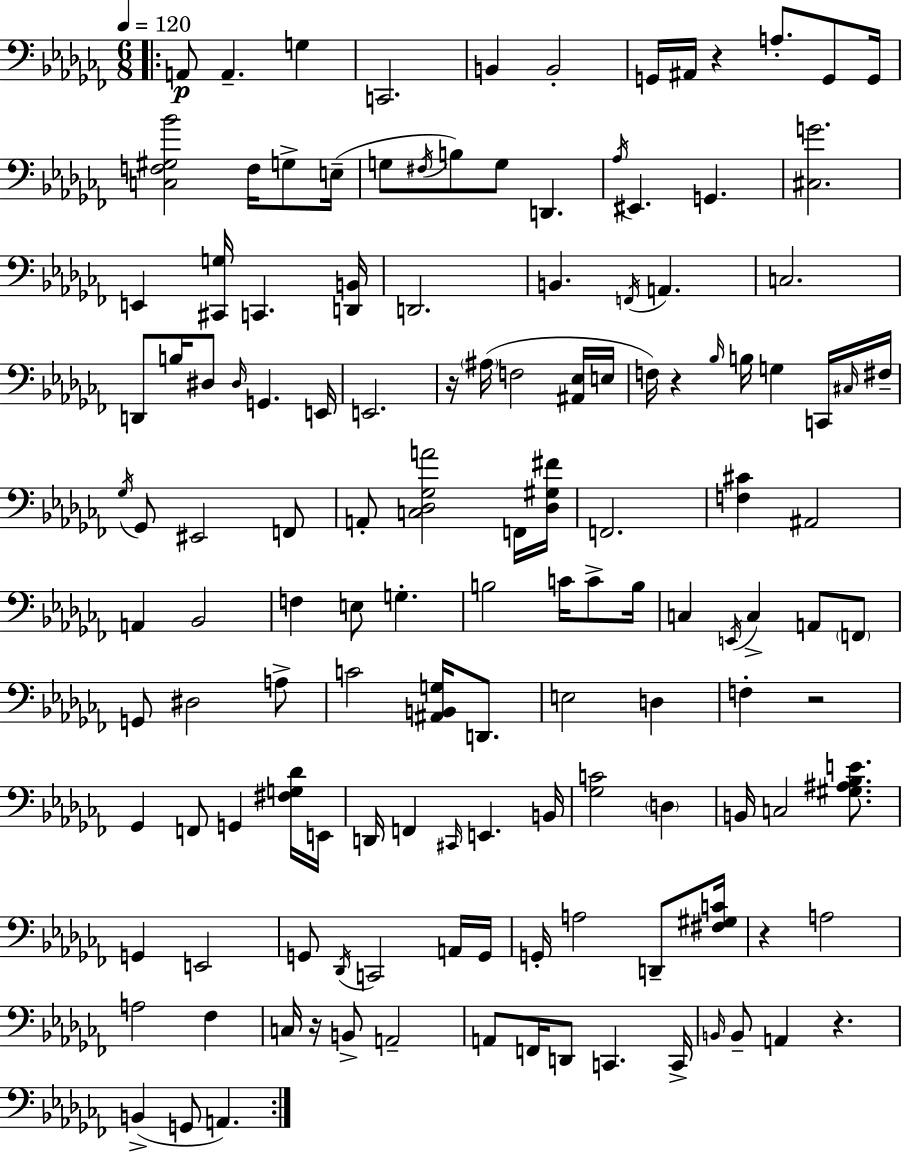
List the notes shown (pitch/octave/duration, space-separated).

A2/e A2/q. G3/q C2/h. B2/q B2/h G2/s A#2/s R/q A3/e. G2/e G2/s [C3,F3,G#3,Bb4]/h F3/s G3/e E3/s G3/e {F#3/s} B3/e G3/e D2/q. {Ab3/s} E#2/q. G2/q. [C#3,G4]/h. E2/q [C#2,G3]/s C2/q. [D2,B2]/s D2/h. B2/q. {F2/s} A2/q. C3/h. D2/e B3/s D#3/e {D#3/s} G2/q. E2/s E2/h. R/s A#3/s F3/h [A#2,Eb3]/s E3/s F3/s R/q {Bb3/s} B3/s G3/q C2/s {C#3/s} F#3/s {Gb3/s} Gb2/e E#2/h F2/e A2/e [C3,Db3,Gb3,A4]/h F2/s [Db3,G#3,F#4]/s F2/h. [F3,C#4]/q A#2/h A2/q Bb2/h F3/q E3/e G3/q. B3/h C4/s C4/e B3/s C3/q {E2/s} C3/q A2/e F2/e G2/e D#3/h A3/e C4/h [A#2,B2,G3]/s D2/e. E3/h D3/q F3/q R/h Gb2/q F2/e G2/q [F#3,G3,Db4]/s E2/s D2/s F2/q {C#2/s} E2/q. B2/s [Gb3,C4]/h D3/q B2/s C3/h [G#3,A#3,Bb3,E4]/e. G2/q E2/h G2/e {Db2/s} C2/h A2/s G2/s G2/s A3/h D2/e [F#3,G#3,C4]/s R/q A3/h A3/h Fb3/q C3/s R/s B2/e A2/h A2/e F2/s D2/e C2/q. C2/s {B2/s} B2/e A2/q R/q. B2/q G2/e A2/q.